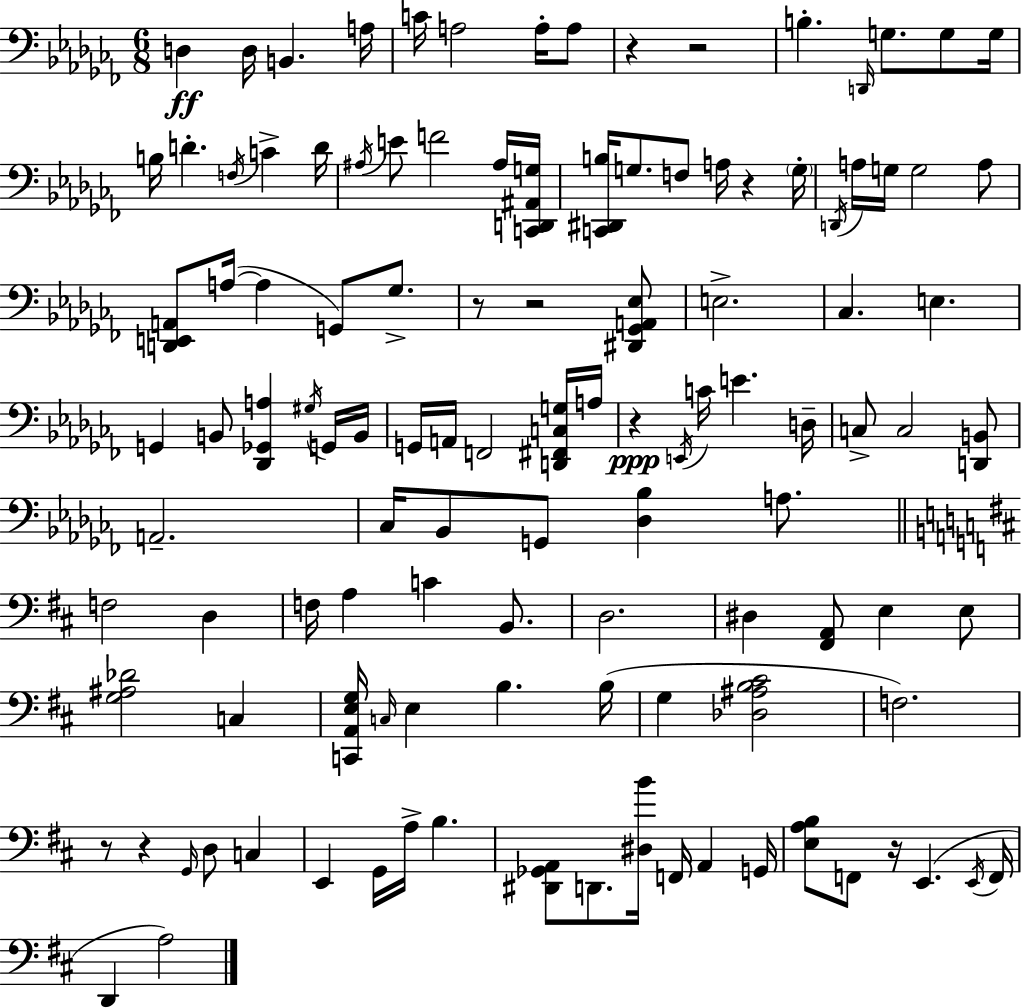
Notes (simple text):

D3/q D3/s B2/q. A3/s C4/s A3/h A3/s A3/e R/q R/h B3/q. {D2/s} G3/e. G3/e G3/s B3/s D4/q. {F3/s} C4/q D4/s {A#3/s} E4/e F4/h A#3/s [C2,D2,A#2,G3]/s [C2,D#2,B3]/s G3/e. F3/e A3/s R/q G3/s {D2/s} A3/s G3/s G3/h A3/e [D2,E2,A2]/e A3/s A3/q G2/e Gb3/e. R/e R/h [D#2,Gb2,A2,Eb3]/e E3/h. Cb3/q. E3/q. G2/q B2/e [Db2,Gb2,A3]/q {G#3/s} G2/s B2/s G2/s A2/s F2/h [D2,F#2,C3,G3]/s A3/s R/q {E2/s} C4/s E4/q. D3/s C3/e C3/h [D2,B2]/e A2/h. Cb3/s Bb2/e G2/e [Db3,Bb3]/q A3/e. F3/h D3/q F3/s A3/q C4/q B2/e. D3/h. D#3/q [F#2,A2]/e E3/q E3/e [G3,A#3,Db4]/h C3/q [C2,A2,E3,G3]/s {C3/s} E3/q B3/q. B3/s G3/q [Db3,A#3,B3,C#4]/h F3/h. R/e R/q {G2/s} D3/e C3/q E2/q G2/s A3/s B3/q. [D#2,Gb2,A2]/e D2/e. [D#3,B4]/s F2/s A2/q G2/s [E3,A3,B3]/e F2/e R/s E2/q. {E2/s} F2/s D2/q A3/h